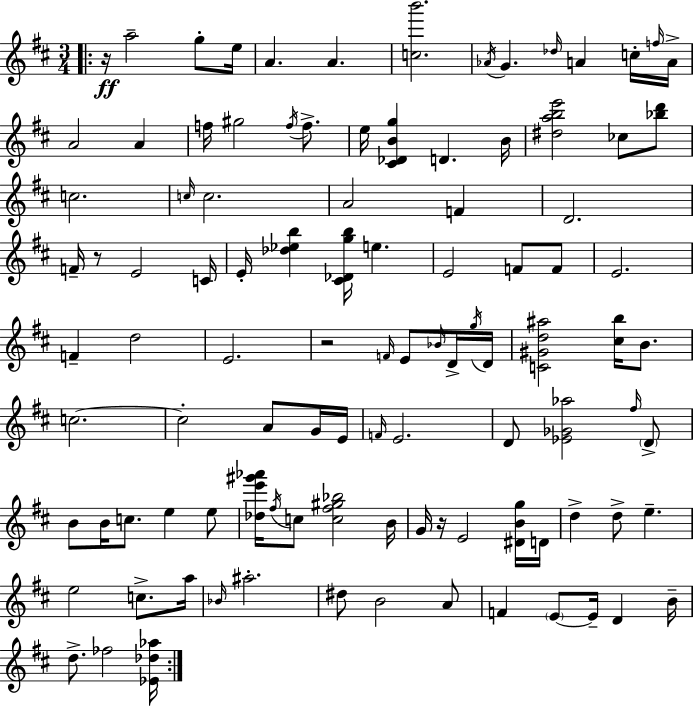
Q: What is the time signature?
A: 3/4